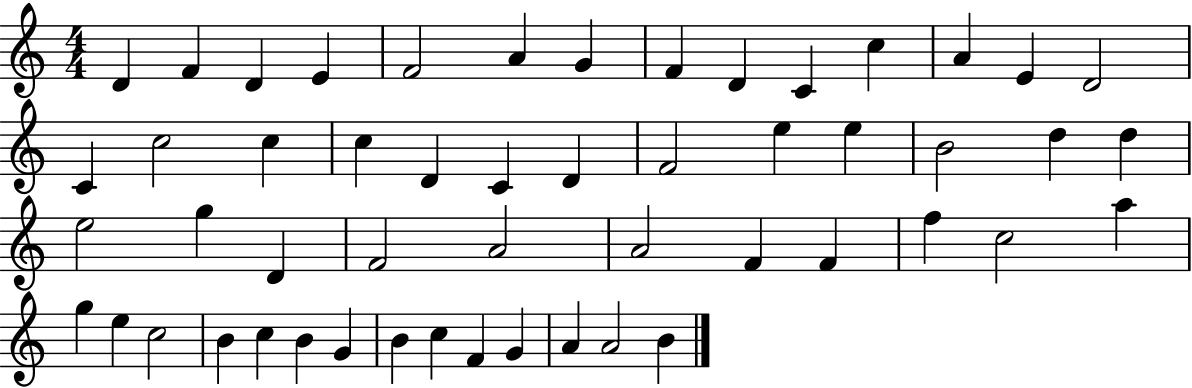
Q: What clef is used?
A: treble